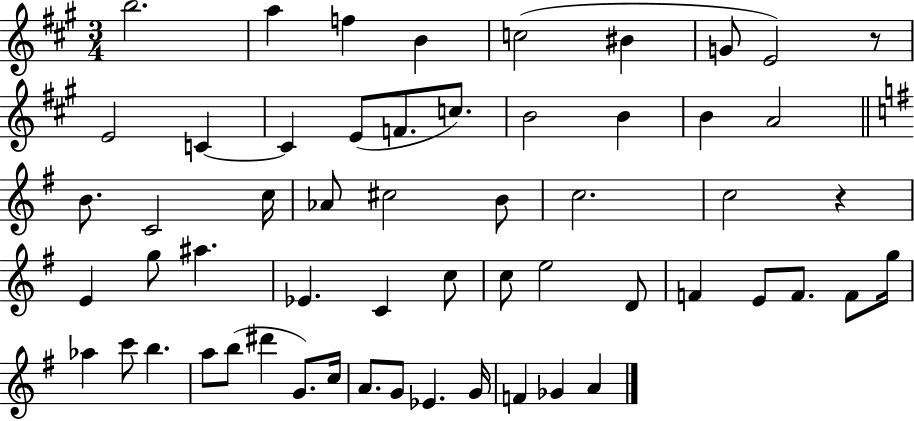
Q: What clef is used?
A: treble